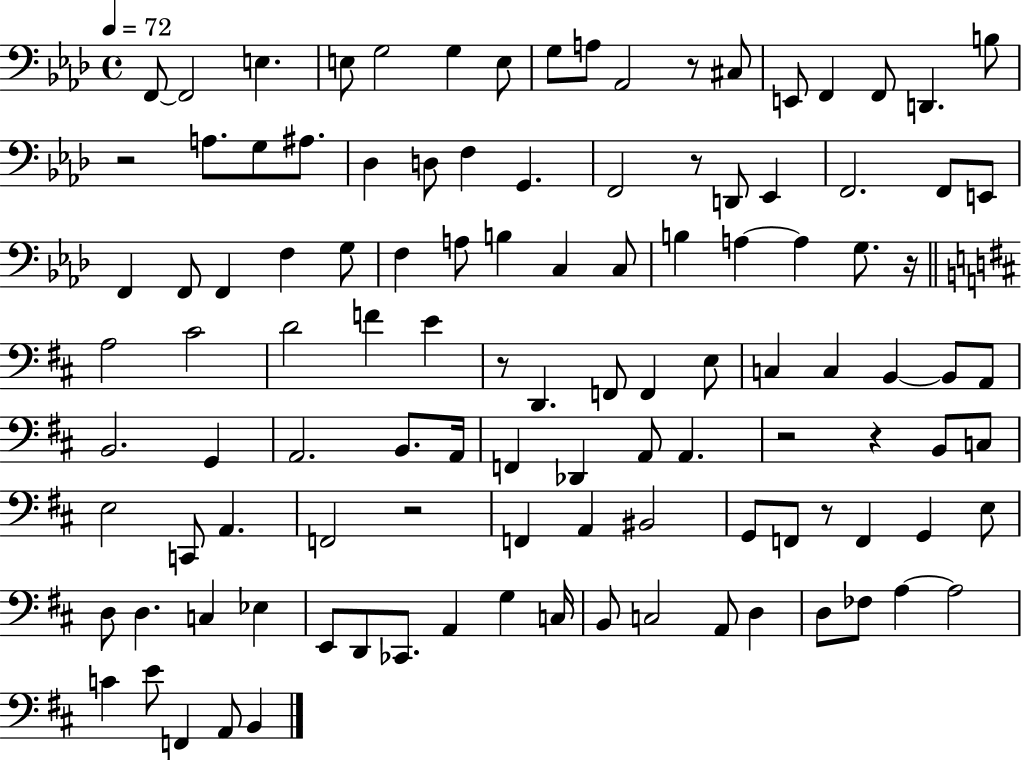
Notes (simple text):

F2/e F2/h E3/q. E3/e G3/h G3/q E3/e G3/e A3/e Ab2/h R/e C#3/e E2/e F2/q F2/e D2/q. B3/e R/h A3/e. G3/e A#3/e. Db3/q D3/e F3/q G2/q. F2/h R/e D2/e Eb2/q F2/h. F2/e E2/e F2/q F2/e F2/q F3/q G3/e F3/q A3/e B3/q C3/q C3/e B3/q A3/q A3/q G3/e. R/s A3/h C#4/h D4/h F4/q E4/q R/e D2/q. F2/e F2/q E3/e C3/q C3/q B2/q B2/e A2/e B2/h. G2/q A2/h. B2/e. A2/s F2/q Db2/q A2/e A2/q. R/h R/q B2/e C3/e E3/h C2/e A2/q. F2/h R/h F2/q A2/q B#2/h G2/e F2/e R/e F2/q G2/q E3/e D3/e D3/q. C3/q Eb3/q E2/e D2/e Cb2/e. A2/q G3/q C3/s B2/e C3/h A2/e D3/q D3/e Fb3/e A3/q A3/h C4/q E4/e F2/q A2/e B2/q